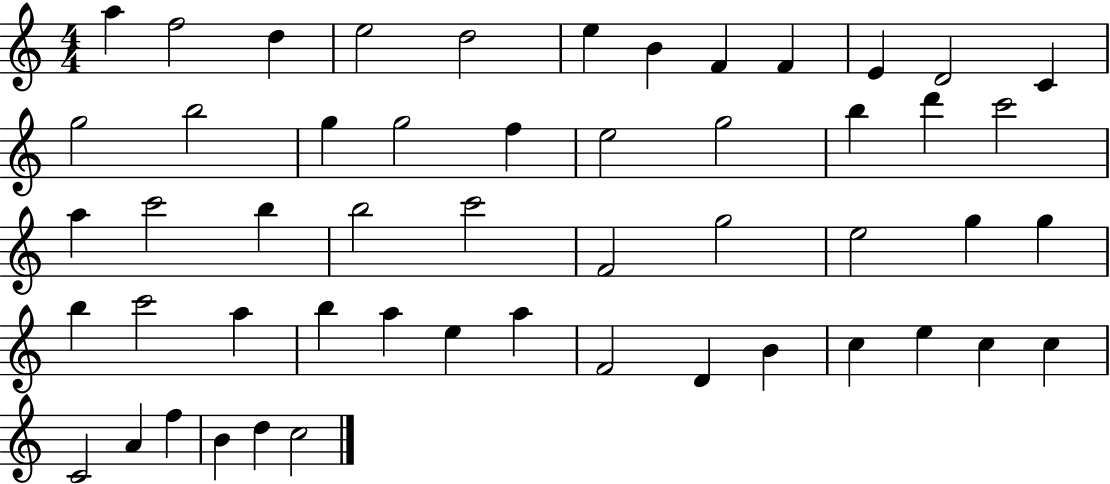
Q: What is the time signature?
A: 4/4